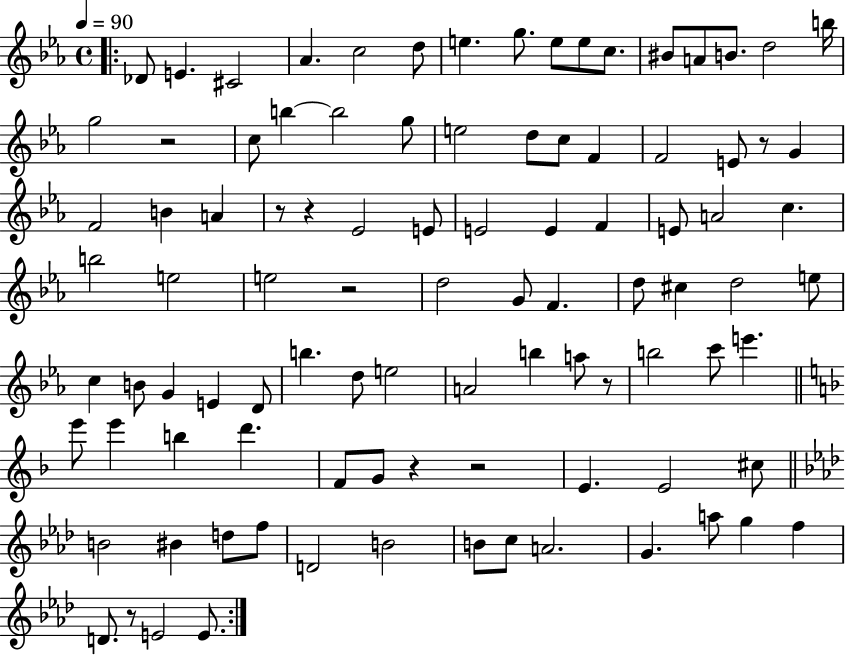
{
  \clef treble
  \time 4/4
  \defaultTimeSignature
  \key ees \major
  \tempo 4 = 90
  \repeat volta 2 { \bar ".|:" des'8 e'4. cis'2 | aes'4. c''2 d''8 | e''4. g''8. e''8 e''8 c''8. | bis'8 a'8 b'8. d''2 b''16 | \break g''2 r2 | c''8 b''4~ b''2 g''8 | e''2 d''8 c''8 f'4 | f'2 e'8 r8 g'4 | \break f'2 b'4 a'4 | r8 r4 ees'2 e'8 | e'2 e'4 f'4 | e'8 a'2 c''4. | \break b''2 e''2 | e''2 r2 | d''2 g'8 f'4. | d''8 cis''4 d''2 e''8 | \break c''4 b'8 g'4 e'4 d'8 | b''4. d''8 e''2 | a'2 b''4 a''8 r8 | b''2 c'''8 e'''4. | \break \bar "||" \break \key d \minor e'''8 e'''4 b''4 d'''4. | f'8 g'8 r4 r2 | e'4. e'2 cis''8 | \bar "||" \break \key f \minor b'2 bis'4 d''8 f''8 | d'2 b'2 | b'8 c''8 a'2. | g'4. a''8 g''4 f''4 | \break d'8. r8 e'2 e'8. | }
}